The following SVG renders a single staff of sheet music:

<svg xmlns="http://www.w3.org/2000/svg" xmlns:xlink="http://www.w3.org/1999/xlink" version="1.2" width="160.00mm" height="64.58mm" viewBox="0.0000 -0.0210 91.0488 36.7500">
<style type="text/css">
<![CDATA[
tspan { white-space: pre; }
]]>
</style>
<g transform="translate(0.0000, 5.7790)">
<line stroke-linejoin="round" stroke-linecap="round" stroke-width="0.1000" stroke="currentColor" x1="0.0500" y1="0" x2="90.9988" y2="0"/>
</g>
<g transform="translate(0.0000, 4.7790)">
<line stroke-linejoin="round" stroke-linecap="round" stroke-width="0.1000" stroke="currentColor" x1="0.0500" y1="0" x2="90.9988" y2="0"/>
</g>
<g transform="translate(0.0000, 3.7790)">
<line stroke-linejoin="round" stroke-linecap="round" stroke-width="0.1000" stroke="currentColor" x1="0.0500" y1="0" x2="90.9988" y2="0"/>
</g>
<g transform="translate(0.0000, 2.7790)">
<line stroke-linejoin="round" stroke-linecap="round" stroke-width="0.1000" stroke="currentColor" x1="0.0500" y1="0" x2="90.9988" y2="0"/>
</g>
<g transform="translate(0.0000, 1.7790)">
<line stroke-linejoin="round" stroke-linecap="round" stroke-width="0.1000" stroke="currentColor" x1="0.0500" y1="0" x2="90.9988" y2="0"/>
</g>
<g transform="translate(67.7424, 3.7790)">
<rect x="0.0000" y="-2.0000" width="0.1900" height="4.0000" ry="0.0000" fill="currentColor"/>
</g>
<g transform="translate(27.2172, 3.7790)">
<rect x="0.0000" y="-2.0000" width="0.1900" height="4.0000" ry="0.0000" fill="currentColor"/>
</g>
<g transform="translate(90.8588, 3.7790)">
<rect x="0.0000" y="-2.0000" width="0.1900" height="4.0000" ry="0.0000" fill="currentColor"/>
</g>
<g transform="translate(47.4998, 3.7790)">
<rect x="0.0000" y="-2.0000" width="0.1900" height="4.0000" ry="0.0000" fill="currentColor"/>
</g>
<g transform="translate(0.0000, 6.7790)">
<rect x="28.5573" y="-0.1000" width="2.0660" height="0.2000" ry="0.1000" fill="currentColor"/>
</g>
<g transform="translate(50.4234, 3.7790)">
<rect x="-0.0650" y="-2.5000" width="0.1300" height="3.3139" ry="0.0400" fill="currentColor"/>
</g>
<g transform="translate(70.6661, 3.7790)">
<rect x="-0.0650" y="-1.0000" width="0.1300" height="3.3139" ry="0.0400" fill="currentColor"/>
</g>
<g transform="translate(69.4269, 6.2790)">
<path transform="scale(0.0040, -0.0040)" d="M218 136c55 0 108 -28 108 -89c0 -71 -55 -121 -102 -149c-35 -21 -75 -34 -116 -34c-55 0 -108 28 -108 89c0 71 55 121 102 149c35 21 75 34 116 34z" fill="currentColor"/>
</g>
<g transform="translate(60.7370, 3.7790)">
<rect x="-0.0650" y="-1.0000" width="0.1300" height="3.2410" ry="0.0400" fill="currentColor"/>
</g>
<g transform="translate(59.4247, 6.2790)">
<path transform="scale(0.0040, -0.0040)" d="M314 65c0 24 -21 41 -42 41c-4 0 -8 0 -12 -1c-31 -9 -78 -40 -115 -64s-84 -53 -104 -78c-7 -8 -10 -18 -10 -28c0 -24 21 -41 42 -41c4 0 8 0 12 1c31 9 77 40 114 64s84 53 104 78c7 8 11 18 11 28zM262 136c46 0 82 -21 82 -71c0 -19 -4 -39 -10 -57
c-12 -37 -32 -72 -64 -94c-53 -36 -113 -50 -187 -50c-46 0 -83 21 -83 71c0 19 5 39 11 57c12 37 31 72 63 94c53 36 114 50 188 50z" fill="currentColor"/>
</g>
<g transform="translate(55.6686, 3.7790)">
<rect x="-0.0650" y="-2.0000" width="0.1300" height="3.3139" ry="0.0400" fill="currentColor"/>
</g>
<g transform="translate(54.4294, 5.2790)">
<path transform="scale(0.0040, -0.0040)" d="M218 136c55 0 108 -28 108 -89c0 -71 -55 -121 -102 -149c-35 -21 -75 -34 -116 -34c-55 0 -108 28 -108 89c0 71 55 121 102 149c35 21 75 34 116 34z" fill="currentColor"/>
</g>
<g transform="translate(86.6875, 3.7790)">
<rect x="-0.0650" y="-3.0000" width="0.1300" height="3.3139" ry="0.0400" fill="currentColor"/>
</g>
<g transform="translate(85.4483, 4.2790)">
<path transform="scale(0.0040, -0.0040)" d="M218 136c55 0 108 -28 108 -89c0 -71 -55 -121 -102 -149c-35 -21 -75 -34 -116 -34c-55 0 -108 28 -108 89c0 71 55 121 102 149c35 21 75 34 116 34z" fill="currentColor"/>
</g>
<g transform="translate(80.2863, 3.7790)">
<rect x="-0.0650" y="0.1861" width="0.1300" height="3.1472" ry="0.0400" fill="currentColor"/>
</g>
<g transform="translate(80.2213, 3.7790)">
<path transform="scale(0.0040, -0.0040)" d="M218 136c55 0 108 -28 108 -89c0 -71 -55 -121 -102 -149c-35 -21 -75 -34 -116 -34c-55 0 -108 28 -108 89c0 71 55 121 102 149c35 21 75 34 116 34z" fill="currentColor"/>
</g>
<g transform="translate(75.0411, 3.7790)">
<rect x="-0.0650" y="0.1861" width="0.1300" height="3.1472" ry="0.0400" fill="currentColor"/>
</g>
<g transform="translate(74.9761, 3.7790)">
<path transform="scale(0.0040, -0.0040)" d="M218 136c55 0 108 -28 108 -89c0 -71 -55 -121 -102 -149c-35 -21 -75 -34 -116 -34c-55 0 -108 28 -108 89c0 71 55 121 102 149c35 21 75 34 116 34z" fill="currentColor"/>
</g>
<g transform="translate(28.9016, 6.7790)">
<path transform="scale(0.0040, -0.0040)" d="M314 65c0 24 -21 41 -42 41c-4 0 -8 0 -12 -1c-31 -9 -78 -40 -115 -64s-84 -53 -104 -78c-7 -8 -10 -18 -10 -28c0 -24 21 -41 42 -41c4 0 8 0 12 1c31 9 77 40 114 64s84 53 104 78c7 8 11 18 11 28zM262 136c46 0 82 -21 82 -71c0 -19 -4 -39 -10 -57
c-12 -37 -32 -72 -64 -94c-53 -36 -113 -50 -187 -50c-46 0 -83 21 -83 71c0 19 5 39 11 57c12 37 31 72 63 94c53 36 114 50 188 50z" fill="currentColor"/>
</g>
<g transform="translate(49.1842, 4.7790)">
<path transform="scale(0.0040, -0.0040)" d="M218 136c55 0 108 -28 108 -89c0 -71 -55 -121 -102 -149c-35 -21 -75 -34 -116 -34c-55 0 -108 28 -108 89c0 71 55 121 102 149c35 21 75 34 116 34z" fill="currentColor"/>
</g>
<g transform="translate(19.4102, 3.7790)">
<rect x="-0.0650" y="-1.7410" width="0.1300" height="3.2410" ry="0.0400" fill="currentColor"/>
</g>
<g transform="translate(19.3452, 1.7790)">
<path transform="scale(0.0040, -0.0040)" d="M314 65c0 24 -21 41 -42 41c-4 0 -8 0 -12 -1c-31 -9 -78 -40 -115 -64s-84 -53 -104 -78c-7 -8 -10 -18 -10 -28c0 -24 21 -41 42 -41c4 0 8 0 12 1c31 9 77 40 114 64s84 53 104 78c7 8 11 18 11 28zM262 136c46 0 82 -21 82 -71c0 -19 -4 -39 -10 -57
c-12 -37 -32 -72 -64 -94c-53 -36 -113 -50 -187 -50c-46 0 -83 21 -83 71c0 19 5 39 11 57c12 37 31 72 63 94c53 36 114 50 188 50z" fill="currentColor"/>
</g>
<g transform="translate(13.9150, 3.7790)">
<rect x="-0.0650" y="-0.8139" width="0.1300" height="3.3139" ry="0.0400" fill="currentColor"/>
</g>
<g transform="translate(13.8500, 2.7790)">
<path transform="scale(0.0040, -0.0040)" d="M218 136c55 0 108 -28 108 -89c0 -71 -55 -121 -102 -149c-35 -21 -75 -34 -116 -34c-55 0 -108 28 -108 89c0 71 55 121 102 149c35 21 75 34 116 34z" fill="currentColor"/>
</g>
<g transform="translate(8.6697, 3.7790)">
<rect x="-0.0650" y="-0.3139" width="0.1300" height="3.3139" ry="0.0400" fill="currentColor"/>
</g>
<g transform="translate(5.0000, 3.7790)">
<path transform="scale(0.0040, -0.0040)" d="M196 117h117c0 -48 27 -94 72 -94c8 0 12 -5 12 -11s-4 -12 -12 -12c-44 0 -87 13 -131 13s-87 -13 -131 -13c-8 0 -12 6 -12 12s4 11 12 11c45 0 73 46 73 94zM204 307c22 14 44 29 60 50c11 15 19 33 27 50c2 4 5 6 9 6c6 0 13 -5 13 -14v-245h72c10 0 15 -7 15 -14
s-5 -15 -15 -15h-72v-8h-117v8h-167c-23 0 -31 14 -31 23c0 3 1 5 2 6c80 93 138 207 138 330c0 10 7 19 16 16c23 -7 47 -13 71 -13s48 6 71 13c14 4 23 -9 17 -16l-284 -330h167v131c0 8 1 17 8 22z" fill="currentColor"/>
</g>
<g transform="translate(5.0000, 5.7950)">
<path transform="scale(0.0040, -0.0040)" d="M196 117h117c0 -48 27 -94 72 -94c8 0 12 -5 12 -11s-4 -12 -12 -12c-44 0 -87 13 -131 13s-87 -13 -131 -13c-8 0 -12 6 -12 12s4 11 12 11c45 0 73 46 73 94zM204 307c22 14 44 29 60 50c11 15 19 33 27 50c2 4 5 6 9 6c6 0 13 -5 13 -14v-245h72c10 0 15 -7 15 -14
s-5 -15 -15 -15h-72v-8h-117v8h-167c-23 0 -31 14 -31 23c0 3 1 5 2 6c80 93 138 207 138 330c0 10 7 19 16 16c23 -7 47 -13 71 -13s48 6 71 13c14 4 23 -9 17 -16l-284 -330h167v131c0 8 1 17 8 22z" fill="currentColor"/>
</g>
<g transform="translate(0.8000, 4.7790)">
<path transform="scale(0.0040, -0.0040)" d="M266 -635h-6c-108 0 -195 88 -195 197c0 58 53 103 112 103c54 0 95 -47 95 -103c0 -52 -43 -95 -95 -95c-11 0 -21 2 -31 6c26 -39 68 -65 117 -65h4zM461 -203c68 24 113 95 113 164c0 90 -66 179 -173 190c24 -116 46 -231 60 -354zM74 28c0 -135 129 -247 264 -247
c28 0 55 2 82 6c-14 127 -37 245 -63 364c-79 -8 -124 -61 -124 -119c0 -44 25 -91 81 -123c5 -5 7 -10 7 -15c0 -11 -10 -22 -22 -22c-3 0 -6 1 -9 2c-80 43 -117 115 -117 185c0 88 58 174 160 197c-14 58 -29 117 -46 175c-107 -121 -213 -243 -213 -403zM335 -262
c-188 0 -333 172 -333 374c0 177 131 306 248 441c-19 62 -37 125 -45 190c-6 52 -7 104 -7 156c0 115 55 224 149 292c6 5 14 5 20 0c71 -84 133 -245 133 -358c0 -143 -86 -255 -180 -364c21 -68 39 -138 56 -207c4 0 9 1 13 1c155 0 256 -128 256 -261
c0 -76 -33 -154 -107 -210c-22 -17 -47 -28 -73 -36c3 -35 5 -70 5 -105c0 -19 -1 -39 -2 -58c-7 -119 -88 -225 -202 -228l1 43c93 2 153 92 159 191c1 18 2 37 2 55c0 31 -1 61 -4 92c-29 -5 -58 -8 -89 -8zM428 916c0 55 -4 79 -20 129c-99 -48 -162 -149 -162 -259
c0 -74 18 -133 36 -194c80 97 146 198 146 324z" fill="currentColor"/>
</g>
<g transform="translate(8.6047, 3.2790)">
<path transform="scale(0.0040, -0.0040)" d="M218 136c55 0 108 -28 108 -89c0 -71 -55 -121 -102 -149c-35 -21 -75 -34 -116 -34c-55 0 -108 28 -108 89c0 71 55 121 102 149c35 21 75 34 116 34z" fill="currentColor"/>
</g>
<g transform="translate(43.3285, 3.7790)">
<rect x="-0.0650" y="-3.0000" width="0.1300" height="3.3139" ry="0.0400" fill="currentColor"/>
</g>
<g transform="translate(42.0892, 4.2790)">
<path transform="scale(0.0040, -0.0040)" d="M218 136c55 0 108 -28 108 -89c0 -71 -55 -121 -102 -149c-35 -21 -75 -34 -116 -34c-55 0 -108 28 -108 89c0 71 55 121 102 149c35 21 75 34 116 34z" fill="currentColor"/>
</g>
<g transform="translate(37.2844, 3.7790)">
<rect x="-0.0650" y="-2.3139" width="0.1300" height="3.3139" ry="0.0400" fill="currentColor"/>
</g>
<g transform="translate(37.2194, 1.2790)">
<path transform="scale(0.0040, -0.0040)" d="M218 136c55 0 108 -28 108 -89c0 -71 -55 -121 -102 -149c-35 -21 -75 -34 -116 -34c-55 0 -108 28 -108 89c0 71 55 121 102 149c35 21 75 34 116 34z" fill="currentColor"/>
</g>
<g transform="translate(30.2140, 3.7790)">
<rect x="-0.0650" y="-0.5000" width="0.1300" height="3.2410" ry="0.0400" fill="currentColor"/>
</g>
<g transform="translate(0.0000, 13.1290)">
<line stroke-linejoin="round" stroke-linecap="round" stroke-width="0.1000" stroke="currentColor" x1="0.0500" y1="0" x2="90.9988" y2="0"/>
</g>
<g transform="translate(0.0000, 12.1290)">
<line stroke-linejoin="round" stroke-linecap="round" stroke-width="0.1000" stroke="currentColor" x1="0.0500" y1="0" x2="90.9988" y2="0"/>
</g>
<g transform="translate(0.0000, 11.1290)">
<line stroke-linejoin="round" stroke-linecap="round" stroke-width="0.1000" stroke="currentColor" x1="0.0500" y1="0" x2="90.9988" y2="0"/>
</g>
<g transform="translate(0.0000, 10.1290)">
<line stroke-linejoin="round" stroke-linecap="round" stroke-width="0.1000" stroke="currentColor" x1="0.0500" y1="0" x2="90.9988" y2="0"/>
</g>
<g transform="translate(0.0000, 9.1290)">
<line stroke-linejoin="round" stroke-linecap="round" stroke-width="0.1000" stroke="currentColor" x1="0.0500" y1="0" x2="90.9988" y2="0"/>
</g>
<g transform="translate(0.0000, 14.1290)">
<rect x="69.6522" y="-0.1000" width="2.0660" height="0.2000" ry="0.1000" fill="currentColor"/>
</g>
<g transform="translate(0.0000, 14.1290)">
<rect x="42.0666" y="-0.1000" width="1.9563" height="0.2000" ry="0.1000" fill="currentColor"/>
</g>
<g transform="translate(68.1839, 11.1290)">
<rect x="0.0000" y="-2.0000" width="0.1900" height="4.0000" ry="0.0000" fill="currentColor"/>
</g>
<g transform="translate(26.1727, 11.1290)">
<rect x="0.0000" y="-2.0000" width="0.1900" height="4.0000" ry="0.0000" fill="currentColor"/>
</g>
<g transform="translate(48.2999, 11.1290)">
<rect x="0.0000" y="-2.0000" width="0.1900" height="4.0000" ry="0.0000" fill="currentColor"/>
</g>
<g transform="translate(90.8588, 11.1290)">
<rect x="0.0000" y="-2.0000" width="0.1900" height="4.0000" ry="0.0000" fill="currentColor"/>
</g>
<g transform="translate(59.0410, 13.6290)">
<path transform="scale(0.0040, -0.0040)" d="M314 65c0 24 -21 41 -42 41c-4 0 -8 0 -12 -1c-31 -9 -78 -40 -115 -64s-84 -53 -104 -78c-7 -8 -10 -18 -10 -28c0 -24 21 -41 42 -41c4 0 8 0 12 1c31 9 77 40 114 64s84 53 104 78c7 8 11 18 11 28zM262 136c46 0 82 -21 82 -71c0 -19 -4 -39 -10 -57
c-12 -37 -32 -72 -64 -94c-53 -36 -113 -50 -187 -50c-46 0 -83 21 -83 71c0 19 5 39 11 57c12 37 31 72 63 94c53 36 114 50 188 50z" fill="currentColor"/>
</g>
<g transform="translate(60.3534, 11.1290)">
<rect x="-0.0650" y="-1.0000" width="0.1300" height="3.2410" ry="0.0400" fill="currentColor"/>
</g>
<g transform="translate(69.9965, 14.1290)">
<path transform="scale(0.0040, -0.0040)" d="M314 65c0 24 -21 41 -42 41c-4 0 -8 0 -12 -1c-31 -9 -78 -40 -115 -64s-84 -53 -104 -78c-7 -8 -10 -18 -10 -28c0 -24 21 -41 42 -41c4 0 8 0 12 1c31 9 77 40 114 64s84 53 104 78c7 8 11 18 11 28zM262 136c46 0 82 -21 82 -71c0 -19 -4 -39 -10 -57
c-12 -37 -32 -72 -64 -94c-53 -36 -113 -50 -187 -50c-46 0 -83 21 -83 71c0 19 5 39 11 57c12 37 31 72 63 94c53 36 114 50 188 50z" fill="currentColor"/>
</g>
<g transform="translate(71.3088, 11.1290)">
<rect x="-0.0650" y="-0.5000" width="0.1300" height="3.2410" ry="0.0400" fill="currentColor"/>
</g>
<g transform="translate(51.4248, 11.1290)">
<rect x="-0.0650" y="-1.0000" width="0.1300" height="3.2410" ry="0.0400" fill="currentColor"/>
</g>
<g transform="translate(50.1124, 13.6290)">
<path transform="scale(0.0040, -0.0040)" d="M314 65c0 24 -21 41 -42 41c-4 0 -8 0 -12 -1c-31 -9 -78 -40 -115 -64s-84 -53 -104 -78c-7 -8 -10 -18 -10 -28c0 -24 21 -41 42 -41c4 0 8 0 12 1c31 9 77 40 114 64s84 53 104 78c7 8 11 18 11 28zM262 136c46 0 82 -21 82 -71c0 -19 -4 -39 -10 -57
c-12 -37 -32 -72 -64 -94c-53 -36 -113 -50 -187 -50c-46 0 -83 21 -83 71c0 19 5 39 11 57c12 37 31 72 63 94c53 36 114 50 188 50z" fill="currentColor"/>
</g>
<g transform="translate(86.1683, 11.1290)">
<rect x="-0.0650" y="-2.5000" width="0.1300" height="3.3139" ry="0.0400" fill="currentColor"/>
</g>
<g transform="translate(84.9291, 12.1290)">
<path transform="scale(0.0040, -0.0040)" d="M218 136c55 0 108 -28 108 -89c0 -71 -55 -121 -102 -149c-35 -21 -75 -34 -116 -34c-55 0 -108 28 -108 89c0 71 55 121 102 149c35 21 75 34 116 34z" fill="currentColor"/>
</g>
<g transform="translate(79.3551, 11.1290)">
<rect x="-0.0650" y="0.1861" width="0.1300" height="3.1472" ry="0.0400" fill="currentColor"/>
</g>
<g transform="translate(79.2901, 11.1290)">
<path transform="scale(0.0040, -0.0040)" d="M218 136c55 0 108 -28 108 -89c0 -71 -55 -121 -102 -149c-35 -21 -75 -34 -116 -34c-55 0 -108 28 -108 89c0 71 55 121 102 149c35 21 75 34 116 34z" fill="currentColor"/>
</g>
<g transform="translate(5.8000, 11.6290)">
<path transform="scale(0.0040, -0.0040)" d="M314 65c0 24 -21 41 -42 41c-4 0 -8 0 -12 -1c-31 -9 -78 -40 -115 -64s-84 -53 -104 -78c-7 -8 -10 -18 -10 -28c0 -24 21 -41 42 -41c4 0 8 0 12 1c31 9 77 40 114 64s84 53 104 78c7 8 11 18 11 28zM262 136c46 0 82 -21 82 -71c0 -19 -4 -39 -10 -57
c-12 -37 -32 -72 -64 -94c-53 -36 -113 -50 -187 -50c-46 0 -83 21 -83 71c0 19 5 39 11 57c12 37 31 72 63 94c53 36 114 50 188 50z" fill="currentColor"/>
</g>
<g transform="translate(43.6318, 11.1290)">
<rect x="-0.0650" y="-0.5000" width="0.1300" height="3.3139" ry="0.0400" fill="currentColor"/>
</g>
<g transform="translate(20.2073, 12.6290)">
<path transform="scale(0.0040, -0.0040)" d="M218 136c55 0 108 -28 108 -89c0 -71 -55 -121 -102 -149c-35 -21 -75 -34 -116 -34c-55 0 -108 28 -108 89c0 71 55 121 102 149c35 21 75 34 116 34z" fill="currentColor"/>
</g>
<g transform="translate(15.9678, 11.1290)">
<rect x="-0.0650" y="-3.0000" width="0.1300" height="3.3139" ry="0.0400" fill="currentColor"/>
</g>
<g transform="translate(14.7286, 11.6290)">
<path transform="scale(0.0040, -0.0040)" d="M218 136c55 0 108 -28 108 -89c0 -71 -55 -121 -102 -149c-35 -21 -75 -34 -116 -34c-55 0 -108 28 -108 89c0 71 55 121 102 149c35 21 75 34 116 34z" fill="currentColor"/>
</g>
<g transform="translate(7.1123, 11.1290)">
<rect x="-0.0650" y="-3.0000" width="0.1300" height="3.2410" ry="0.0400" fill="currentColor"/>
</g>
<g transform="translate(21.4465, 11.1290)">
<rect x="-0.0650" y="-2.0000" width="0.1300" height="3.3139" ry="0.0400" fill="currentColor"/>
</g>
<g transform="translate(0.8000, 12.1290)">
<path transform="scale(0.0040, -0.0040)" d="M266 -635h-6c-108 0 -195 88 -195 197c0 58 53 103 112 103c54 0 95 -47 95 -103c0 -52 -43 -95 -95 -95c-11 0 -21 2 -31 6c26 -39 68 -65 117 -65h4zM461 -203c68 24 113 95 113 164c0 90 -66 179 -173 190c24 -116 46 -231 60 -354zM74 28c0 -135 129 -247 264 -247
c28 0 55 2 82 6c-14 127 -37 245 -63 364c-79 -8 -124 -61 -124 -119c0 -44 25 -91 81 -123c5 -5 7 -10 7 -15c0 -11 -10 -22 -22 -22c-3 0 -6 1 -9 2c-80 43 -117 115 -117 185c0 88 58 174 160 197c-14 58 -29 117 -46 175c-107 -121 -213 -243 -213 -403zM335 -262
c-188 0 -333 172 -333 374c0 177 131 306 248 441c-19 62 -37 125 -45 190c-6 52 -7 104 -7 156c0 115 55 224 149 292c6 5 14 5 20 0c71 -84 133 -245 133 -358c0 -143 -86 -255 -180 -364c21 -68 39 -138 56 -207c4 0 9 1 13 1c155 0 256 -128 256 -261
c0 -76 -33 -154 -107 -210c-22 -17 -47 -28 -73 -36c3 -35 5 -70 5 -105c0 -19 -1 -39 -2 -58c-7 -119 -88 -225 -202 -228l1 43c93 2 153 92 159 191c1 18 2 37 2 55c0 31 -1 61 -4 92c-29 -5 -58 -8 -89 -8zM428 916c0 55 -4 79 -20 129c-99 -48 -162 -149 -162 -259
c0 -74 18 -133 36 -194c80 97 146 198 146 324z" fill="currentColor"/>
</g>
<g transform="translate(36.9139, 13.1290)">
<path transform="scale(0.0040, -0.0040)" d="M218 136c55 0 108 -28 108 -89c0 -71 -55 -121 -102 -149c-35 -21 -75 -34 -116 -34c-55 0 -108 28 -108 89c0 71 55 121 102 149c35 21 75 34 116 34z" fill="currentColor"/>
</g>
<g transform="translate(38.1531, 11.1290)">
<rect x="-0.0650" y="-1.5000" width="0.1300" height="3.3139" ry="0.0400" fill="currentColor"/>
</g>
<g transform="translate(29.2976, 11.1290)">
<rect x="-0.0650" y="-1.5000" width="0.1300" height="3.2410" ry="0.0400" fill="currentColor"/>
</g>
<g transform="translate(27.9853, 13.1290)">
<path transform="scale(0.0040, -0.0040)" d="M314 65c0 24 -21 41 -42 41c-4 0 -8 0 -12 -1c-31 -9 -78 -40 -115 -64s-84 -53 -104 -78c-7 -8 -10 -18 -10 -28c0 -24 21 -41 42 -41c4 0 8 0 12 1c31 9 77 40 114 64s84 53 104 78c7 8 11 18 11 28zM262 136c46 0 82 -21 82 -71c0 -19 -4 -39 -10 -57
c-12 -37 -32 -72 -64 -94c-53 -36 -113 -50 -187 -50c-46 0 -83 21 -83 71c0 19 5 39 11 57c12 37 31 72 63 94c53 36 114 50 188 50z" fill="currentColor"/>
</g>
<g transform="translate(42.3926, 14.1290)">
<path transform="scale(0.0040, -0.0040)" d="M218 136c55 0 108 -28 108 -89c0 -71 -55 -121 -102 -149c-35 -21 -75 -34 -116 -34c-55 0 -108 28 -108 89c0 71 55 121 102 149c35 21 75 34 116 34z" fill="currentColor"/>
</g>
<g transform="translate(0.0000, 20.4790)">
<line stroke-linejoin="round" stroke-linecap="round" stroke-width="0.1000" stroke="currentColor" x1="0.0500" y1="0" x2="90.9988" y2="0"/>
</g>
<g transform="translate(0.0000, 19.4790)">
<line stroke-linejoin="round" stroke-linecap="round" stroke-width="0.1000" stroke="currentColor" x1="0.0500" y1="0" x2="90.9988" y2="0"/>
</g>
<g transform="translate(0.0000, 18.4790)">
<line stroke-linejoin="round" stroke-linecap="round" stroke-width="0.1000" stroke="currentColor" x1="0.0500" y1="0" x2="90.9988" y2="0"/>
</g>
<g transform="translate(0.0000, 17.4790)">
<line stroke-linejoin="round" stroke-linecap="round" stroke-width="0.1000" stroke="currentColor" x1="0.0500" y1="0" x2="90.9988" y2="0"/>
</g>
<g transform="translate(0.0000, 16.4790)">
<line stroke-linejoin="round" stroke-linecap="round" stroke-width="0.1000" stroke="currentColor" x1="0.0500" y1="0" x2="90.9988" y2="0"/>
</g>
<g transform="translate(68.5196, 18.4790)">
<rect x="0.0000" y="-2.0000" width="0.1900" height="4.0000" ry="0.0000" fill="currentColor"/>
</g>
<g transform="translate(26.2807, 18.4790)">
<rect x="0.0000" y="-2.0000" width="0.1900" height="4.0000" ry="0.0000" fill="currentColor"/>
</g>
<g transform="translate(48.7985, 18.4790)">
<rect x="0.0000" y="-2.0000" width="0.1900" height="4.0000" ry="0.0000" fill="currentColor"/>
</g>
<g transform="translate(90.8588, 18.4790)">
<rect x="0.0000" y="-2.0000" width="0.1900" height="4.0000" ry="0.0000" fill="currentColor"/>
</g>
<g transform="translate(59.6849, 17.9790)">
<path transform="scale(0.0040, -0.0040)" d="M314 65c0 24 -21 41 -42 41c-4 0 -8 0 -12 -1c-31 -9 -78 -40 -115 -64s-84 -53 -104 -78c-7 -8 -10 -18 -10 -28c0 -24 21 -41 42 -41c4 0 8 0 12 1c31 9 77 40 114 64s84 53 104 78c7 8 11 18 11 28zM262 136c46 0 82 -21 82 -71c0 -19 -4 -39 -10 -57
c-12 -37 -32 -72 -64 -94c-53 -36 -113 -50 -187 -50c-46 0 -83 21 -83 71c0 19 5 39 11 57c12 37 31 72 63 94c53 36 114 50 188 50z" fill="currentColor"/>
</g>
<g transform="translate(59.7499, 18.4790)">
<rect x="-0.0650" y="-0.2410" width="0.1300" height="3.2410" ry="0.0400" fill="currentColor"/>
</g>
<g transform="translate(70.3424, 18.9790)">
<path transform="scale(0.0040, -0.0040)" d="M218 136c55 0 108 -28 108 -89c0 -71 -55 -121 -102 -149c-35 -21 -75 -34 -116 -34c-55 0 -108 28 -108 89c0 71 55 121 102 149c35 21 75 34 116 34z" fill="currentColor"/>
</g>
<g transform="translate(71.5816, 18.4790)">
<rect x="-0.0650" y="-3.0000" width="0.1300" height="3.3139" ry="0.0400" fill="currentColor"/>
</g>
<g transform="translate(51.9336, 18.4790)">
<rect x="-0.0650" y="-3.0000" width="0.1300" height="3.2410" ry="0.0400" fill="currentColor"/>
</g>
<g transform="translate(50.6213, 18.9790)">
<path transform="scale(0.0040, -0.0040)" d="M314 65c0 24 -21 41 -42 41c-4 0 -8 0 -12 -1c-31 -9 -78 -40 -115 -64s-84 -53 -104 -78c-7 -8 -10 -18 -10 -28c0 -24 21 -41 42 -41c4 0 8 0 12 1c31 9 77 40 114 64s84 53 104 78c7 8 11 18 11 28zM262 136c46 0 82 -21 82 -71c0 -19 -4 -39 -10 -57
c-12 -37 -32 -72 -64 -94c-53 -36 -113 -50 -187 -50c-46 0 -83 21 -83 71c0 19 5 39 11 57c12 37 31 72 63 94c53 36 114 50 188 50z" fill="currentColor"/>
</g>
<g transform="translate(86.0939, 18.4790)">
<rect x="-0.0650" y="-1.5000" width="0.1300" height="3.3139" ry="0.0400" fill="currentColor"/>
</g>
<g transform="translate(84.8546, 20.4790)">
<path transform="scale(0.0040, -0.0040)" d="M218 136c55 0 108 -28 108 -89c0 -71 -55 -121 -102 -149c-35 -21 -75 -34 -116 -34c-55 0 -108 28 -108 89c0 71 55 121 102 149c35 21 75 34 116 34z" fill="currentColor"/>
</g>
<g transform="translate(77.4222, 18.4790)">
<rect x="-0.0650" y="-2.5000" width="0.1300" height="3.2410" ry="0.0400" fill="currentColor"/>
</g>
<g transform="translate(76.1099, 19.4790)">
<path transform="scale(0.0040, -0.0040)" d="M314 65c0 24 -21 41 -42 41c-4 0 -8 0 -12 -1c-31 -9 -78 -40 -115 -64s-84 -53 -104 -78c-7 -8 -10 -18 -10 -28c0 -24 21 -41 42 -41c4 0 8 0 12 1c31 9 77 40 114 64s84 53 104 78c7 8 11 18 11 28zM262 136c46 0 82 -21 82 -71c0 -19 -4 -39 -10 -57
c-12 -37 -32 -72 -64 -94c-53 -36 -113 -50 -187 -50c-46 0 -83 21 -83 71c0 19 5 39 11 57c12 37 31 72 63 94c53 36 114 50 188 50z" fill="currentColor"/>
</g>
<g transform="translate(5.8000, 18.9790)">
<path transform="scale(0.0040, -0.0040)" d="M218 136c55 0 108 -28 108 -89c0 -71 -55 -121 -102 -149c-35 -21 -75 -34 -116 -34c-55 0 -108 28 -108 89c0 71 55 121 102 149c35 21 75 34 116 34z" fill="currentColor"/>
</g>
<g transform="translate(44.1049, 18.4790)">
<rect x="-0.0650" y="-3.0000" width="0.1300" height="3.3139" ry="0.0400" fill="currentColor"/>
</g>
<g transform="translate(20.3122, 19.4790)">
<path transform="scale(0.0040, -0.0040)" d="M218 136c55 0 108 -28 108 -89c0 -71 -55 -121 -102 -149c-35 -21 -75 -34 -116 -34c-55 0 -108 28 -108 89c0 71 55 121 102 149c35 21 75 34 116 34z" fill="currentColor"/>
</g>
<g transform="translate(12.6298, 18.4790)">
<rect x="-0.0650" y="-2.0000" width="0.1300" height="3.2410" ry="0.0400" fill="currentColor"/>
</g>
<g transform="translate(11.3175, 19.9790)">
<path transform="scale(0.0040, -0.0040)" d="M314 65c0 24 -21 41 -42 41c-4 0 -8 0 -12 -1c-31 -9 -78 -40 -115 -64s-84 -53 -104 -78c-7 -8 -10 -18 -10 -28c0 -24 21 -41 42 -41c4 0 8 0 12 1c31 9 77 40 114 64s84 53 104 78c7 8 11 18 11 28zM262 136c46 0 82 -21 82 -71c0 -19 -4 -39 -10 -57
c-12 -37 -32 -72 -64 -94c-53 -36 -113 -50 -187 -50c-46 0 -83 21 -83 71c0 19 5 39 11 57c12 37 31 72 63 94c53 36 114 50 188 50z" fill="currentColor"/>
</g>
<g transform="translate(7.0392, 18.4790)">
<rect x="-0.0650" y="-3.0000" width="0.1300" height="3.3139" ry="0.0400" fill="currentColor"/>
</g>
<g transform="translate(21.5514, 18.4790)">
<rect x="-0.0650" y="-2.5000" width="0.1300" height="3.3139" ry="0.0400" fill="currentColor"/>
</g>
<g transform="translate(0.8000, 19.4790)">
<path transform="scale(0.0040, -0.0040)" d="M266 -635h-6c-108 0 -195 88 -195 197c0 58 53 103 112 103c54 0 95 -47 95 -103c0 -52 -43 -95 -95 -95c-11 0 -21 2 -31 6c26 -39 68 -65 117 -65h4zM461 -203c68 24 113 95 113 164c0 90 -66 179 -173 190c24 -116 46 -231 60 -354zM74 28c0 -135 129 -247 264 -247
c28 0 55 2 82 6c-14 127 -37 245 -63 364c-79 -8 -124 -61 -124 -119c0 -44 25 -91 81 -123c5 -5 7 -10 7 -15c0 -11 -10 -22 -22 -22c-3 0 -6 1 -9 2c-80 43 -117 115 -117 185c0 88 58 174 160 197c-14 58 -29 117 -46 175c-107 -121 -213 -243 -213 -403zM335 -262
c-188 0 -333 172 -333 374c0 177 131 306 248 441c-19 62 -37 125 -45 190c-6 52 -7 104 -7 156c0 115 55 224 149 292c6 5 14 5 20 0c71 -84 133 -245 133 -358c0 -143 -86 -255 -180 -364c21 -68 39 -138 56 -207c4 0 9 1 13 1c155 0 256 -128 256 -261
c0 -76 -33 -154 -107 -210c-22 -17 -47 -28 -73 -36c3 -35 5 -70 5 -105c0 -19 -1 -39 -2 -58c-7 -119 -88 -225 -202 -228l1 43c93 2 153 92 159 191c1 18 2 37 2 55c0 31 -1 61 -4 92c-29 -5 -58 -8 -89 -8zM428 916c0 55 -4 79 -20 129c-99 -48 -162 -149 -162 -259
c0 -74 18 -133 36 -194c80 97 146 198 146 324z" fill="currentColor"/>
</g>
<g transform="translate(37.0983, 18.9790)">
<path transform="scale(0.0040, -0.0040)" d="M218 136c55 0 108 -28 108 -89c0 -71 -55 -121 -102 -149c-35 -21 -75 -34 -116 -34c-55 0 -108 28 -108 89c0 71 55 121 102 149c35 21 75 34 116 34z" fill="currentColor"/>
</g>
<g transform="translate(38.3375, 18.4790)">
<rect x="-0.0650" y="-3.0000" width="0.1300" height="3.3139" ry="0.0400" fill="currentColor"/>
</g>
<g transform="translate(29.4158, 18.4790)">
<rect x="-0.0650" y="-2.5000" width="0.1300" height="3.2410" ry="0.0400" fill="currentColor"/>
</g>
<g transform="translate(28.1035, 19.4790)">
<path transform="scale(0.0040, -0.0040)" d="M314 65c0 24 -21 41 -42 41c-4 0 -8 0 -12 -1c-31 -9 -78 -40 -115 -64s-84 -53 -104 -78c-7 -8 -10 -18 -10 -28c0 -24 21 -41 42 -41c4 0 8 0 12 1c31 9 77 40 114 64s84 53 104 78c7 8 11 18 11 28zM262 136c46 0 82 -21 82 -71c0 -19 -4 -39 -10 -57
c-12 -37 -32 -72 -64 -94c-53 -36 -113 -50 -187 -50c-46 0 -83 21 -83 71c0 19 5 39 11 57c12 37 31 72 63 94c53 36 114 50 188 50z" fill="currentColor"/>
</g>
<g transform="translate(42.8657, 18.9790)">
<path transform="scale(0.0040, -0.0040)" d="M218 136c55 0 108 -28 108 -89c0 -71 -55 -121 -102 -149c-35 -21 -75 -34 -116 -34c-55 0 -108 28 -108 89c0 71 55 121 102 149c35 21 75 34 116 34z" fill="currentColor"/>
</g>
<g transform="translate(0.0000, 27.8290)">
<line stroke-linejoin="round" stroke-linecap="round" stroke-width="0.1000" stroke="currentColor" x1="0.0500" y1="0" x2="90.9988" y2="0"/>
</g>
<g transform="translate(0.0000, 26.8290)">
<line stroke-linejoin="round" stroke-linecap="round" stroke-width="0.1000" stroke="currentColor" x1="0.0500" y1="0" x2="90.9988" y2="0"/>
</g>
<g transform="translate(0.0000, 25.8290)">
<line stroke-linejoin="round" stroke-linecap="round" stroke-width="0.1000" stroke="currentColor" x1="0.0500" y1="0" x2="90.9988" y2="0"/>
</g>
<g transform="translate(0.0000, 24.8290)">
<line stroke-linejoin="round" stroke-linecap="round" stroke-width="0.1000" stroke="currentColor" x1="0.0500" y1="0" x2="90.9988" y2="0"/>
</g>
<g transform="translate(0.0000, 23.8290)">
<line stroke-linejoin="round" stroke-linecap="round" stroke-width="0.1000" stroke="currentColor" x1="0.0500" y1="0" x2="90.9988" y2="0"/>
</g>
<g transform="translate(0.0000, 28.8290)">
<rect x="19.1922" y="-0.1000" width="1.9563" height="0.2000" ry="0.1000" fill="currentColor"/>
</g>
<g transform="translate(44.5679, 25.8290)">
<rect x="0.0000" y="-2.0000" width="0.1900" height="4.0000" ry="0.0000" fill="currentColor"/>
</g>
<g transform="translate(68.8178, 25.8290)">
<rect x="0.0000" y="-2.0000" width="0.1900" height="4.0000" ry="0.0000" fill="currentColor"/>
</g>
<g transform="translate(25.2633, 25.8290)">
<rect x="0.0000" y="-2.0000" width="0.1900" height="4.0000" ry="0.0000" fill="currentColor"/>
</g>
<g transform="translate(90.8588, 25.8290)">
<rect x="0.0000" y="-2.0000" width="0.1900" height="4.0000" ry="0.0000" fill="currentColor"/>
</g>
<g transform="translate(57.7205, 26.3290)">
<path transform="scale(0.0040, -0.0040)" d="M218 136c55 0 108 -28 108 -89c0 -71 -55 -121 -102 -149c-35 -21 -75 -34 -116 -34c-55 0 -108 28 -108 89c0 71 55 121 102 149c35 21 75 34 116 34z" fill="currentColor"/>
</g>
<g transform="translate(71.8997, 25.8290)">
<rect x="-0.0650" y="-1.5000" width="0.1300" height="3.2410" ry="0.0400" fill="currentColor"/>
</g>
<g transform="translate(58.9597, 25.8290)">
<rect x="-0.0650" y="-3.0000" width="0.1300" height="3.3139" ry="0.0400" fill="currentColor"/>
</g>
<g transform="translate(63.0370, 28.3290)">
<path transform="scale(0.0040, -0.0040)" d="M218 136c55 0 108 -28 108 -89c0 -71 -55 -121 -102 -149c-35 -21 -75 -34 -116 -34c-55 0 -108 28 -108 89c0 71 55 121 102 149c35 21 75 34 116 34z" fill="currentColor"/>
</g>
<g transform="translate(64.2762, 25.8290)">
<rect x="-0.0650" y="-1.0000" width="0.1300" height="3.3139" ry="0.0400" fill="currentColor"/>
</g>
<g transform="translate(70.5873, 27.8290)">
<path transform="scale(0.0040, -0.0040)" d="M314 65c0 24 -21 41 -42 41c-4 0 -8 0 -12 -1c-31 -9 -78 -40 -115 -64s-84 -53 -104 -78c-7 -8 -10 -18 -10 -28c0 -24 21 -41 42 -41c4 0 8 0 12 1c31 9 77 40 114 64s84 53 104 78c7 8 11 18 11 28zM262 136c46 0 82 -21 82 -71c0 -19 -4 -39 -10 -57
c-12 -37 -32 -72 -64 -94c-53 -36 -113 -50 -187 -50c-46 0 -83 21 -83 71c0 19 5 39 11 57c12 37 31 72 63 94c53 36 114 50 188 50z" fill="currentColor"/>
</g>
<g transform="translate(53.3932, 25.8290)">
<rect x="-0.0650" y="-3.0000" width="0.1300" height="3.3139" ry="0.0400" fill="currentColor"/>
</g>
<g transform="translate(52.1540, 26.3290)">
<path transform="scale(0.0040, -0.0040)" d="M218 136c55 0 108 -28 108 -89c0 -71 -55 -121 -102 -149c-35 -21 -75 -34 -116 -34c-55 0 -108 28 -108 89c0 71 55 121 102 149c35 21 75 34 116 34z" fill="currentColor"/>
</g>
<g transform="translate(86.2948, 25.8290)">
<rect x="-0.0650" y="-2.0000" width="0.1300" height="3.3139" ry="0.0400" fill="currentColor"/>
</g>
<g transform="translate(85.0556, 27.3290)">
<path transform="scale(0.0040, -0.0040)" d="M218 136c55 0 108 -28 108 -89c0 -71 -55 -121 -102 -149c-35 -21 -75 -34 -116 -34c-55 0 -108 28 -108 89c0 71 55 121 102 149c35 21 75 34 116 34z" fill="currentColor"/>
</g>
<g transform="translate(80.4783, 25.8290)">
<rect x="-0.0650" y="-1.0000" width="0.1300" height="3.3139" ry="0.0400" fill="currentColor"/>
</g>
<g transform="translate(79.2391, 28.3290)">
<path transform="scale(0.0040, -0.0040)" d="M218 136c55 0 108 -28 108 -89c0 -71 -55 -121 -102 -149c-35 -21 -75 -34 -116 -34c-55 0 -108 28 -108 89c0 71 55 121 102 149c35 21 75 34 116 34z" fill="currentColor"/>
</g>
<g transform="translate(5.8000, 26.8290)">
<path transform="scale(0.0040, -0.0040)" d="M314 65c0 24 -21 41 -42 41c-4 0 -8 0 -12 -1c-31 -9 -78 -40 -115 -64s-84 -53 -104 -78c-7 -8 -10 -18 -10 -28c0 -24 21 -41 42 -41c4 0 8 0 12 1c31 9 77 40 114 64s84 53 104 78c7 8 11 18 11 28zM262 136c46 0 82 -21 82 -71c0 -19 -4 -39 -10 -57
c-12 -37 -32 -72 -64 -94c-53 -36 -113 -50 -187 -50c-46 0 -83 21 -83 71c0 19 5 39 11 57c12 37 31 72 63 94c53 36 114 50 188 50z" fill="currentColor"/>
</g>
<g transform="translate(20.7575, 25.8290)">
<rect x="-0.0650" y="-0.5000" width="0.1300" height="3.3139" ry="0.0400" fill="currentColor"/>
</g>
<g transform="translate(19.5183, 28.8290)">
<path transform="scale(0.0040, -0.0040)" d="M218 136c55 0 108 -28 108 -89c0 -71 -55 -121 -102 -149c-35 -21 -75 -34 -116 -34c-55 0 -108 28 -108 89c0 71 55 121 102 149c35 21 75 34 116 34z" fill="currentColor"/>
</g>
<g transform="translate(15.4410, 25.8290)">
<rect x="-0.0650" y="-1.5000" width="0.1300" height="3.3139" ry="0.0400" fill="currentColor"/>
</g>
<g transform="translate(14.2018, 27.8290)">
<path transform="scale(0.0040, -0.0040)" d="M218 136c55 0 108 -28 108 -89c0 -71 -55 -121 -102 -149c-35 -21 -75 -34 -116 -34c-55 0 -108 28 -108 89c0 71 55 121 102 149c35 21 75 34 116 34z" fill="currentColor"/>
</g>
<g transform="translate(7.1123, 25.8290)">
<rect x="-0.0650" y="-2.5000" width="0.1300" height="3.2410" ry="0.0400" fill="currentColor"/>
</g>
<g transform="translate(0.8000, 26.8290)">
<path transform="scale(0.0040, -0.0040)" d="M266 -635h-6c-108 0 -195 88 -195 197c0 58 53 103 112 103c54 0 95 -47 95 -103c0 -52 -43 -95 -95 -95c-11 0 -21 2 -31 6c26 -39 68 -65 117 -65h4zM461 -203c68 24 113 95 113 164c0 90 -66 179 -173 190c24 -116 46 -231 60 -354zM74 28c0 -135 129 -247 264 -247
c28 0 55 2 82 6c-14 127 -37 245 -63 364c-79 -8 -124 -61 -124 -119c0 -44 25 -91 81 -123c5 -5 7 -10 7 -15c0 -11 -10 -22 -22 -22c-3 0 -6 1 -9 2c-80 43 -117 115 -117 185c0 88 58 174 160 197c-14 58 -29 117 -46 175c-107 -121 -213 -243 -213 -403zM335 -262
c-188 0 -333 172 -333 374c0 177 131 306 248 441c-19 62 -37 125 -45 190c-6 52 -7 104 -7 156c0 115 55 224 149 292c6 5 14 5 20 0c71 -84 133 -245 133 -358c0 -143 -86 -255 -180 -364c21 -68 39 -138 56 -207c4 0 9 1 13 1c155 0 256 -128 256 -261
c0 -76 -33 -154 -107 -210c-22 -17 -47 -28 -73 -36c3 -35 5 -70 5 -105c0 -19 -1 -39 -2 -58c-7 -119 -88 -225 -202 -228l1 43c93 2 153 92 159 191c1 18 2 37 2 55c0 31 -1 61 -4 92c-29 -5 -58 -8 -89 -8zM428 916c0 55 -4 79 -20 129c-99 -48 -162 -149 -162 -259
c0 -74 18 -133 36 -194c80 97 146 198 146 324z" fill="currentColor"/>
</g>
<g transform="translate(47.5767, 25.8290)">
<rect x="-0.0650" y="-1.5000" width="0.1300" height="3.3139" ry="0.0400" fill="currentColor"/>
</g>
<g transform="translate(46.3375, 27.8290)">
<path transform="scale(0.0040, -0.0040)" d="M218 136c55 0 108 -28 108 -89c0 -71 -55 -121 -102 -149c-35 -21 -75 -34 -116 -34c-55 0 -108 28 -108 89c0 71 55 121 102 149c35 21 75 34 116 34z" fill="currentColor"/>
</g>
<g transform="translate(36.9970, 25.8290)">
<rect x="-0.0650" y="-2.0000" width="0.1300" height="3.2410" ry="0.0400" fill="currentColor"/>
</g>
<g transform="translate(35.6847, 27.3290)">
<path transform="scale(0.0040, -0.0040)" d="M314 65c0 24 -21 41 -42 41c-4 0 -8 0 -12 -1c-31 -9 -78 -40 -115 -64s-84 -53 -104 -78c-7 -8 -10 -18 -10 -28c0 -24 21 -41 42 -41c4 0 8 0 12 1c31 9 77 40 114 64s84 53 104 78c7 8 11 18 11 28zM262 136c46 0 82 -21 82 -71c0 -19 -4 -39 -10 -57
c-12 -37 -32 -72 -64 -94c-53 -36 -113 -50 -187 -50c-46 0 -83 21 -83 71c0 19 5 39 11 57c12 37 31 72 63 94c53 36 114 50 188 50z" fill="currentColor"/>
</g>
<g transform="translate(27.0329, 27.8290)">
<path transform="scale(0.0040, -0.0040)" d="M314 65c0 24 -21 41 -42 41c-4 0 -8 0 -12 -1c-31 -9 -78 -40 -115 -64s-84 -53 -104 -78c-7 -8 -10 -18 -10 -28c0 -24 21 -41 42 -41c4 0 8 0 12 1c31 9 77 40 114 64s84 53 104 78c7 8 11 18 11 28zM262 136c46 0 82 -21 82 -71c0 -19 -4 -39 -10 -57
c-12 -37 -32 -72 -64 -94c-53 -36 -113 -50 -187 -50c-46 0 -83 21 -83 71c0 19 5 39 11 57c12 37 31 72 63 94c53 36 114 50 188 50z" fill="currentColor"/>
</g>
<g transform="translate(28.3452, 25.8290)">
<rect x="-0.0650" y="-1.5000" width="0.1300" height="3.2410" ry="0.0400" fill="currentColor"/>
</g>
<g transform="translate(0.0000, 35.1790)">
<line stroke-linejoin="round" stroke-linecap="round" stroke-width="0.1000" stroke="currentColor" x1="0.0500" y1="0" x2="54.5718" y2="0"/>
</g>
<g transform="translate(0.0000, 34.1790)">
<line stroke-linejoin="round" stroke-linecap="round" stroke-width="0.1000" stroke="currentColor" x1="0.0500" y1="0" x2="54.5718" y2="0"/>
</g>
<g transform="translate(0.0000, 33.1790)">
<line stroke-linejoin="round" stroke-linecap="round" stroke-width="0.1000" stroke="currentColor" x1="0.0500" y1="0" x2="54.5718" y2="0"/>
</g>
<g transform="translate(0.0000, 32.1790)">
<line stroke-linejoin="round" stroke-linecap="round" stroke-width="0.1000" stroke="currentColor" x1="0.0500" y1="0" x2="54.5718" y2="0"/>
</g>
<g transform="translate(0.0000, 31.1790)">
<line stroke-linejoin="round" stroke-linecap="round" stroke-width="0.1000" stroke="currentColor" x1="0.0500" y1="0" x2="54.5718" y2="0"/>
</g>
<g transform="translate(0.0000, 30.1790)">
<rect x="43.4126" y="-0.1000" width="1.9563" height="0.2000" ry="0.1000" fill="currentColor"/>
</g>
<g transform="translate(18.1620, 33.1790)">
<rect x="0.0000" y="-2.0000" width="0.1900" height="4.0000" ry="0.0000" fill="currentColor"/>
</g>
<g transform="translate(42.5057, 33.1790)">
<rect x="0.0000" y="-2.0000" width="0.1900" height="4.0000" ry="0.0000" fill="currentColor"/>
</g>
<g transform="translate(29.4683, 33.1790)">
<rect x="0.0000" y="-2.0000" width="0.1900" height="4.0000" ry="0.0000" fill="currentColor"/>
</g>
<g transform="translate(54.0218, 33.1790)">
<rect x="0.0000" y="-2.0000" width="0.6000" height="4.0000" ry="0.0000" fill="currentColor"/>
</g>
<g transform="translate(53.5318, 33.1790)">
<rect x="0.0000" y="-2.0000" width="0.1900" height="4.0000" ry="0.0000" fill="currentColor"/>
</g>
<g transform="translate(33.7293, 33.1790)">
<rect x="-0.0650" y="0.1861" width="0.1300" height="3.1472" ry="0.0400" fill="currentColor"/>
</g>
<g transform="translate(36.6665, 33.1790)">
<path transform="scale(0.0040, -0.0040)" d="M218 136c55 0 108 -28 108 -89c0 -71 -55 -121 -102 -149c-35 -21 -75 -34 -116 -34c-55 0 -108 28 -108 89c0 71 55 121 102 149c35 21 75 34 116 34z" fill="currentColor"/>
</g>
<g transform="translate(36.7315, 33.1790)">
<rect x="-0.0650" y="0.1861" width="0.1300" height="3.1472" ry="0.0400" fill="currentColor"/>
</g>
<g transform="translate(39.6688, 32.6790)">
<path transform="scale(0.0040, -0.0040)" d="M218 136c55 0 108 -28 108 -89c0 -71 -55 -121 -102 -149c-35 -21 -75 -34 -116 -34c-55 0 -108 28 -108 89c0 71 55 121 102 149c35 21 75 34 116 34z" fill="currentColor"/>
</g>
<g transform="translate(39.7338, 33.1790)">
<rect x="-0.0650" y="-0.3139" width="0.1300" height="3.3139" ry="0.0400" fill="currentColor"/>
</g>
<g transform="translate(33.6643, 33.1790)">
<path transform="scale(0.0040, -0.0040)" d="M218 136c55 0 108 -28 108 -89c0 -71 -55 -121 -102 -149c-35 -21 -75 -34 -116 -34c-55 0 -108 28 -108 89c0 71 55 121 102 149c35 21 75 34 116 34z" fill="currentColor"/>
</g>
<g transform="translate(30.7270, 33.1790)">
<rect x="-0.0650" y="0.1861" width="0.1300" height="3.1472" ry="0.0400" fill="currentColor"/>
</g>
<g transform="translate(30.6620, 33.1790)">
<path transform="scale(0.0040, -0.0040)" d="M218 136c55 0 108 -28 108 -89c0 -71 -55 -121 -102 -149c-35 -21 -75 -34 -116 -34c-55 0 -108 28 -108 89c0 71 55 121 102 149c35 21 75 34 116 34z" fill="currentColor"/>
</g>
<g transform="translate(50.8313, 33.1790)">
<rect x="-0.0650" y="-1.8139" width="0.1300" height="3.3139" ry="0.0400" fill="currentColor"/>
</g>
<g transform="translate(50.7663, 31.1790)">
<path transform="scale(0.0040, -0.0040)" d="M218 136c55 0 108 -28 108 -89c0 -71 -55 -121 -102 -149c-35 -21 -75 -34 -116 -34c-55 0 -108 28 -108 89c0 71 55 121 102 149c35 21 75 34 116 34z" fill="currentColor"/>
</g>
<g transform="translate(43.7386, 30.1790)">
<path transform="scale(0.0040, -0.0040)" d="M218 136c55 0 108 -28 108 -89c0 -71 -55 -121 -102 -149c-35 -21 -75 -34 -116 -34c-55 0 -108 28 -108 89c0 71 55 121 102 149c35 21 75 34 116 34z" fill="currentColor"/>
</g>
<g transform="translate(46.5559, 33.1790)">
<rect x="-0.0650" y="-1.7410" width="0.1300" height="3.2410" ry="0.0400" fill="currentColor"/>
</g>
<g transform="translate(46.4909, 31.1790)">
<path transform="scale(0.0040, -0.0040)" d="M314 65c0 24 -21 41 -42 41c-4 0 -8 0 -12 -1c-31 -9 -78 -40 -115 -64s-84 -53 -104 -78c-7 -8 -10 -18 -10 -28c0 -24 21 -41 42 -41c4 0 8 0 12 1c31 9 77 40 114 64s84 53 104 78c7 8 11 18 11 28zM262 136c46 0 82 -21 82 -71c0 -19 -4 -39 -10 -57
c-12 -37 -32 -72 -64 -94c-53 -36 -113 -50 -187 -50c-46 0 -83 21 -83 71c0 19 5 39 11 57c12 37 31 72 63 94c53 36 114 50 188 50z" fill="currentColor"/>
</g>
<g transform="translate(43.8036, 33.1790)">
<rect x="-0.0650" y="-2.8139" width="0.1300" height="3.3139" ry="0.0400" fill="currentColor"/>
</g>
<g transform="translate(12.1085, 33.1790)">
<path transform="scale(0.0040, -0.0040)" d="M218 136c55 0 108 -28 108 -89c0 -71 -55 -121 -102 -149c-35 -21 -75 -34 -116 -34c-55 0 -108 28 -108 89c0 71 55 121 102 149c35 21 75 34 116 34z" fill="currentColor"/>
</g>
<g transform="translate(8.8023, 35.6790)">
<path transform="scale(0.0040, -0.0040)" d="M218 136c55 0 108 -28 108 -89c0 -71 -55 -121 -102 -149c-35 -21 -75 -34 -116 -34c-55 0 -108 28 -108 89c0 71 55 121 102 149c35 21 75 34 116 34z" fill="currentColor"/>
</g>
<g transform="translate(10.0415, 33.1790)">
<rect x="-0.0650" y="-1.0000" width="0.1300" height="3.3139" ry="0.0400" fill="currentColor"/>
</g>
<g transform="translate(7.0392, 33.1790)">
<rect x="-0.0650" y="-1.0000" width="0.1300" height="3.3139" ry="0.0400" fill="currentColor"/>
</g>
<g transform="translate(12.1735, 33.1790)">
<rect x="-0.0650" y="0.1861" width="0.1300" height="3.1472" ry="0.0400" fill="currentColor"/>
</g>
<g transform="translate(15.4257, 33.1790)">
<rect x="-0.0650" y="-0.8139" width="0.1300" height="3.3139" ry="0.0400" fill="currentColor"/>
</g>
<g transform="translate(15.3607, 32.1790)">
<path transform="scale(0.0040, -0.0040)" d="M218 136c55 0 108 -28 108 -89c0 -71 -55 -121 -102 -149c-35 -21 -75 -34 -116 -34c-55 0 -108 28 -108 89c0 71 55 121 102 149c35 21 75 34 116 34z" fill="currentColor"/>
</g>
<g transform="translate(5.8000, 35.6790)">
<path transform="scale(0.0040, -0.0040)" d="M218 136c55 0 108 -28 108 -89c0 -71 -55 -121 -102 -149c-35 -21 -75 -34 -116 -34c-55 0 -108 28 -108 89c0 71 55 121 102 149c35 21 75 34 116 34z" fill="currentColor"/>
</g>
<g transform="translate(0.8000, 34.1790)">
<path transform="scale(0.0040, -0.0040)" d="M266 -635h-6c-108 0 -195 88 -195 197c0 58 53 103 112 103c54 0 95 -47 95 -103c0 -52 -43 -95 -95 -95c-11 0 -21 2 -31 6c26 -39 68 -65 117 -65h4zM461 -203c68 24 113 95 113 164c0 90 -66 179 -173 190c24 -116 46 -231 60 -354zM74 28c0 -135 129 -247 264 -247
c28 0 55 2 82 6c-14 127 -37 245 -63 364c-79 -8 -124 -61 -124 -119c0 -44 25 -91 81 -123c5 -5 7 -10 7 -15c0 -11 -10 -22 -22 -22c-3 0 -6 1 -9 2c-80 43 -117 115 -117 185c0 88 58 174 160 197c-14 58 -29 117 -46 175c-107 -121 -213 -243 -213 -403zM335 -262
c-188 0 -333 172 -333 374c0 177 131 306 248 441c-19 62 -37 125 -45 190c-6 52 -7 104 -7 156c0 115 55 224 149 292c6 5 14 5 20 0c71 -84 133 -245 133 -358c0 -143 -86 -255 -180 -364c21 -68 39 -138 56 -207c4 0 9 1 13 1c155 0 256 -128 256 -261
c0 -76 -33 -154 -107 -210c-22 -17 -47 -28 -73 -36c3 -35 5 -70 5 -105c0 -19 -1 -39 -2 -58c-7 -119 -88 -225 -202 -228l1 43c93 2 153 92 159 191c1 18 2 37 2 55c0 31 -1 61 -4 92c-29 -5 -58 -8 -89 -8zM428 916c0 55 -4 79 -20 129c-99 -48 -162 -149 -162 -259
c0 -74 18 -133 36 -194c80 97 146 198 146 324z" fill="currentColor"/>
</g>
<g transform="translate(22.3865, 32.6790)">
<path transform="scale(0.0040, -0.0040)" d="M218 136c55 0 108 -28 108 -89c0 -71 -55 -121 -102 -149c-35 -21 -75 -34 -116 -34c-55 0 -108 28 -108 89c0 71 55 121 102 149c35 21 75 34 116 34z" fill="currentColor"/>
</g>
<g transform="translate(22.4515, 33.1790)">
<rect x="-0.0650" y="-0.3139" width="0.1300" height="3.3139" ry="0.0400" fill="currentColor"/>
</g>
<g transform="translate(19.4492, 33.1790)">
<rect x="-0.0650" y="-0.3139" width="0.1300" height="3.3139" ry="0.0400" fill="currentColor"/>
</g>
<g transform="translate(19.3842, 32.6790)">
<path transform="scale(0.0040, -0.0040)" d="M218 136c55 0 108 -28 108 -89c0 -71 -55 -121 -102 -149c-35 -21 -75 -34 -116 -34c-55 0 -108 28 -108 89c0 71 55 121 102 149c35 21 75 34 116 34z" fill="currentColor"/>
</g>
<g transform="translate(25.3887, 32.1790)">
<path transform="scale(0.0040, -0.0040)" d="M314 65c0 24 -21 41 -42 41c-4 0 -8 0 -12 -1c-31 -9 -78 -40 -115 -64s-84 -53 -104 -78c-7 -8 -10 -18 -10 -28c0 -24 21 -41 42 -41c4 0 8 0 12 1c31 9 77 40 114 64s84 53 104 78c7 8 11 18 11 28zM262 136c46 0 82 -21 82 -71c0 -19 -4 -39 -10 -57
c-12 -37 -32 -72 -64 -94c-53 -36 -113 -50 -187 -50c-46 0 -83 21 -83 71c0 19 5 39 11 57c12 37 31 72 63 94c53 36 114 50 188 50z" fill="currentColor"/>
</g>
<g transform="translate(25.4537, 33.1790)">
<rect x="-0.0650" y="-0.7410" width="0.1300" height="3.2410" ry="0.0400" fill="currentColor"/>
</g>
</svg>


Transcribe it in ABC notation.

X:1
T:
M:4/4
L:1/8
K:C
c2 d2 f4 | C4 g2 A2 | G2 F2 D4 | D2 B2 B2 A2 |
A4 A2 F2 | E4 E2 C2 | D4 D4 | C4 B2 G2 |
A2 F4 G2 | G4 A2 A2 | A4 c4 | A2 G4 E2 |
G4 E2 C2 | E4 F4 | E2 A2 A2 D2 | E4 D2 F2 |
D2 D2 B2 d2 | c2 c2 d4 | B2 B2 B2 c2 | a2 f4 f2 |]